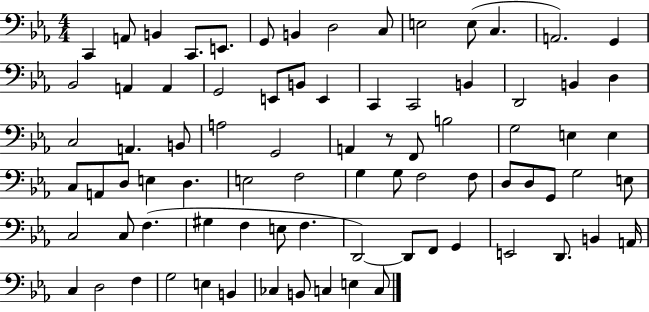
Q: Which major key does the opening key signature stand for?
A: Eb major